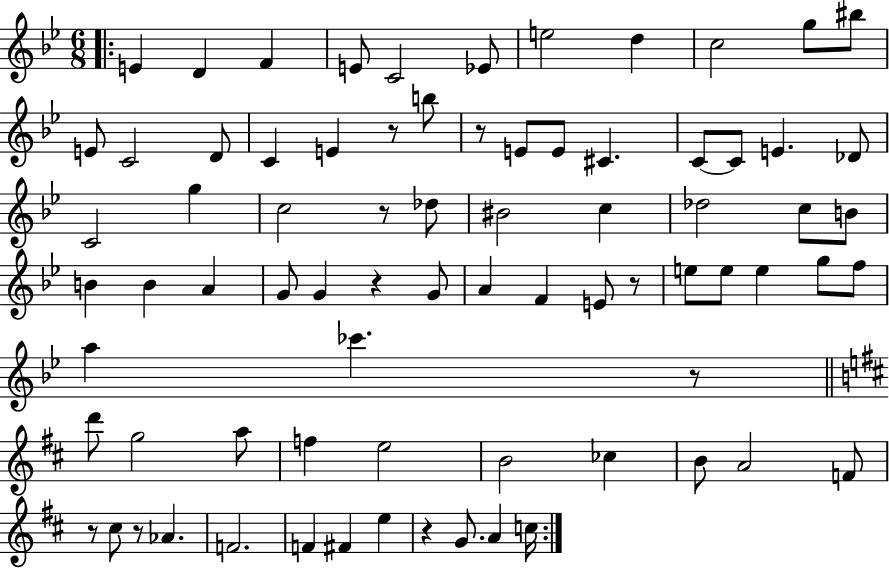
E4/q D4/q F4/q E4/e C4/h Eb4/e E5/h D5/q C5/h G5/e B#5/e E4/e C4/h D4/e C4/q E4/q R/e B5/e R/e E4/e E4/e C#4/q. C4/e C4/e E4/q. Db4/e C4/h G5/q C5/h R/e Db5/e B#4/h C5/q Db5/h C5/e B4/e B4/q B4/q A4/q G4/e G4/q R/q G4/e A4/q F4/q E4/e R/e E5/e E5/e E5/q G5/e F5/e A5/q Cb6/q. R/e D6/e G5/h A5/e F5/q E5/h B4/h Cb5/q B4/e A4/h F4/e R/e C#5/e R/e Ab4/q. F4/h. F4/q F#4/q E5/q R/q G4/e. A4/q C5/s